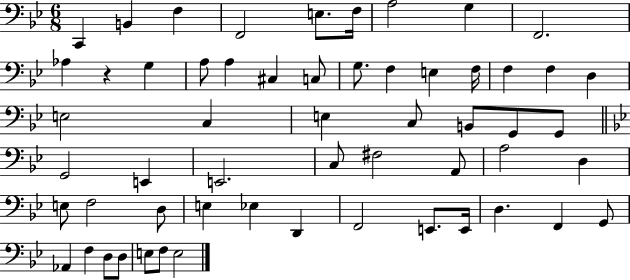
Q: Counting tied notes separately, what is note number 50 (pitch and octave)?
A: Ab2